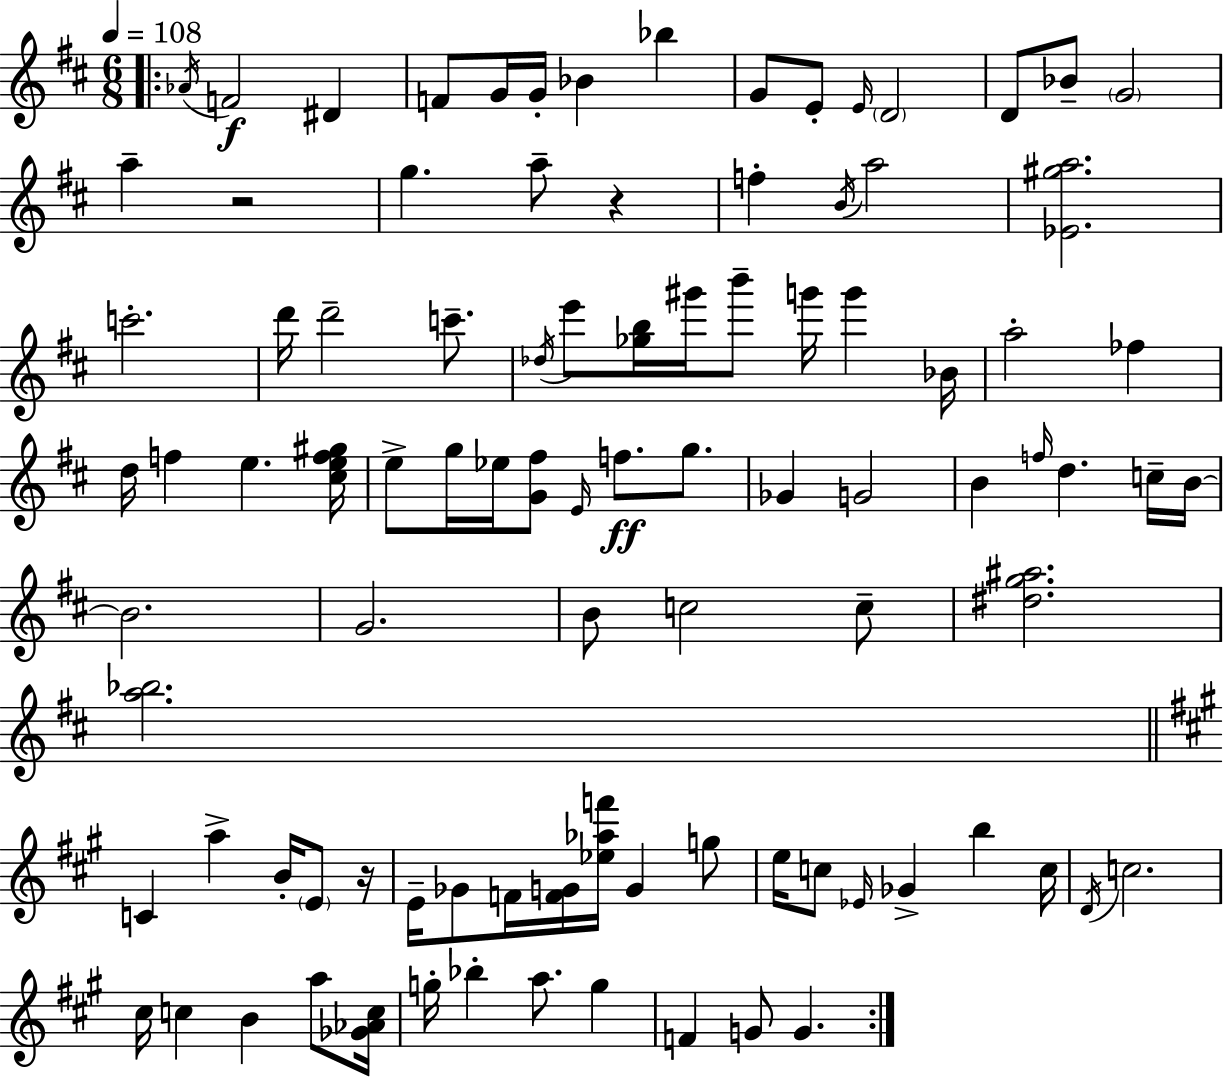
{
  \clef treble
  \numericTimeSignature
  \time 6/8
  \key d \major
  \tempo 4 = 108
  \repeat volta 2 { \bar ".|:" \acciaccatura { aes'16 }\f f'2 dis'4 | f'8 g'16 g'16-. bes'4 bes''4 | g'8 e'8-. \grace { e'16 } \parenthesize d'2 | d'8 bes'8-- \parenthesize g'2 | \break a''4-- r2 | g''4. a''8-- r4 | f''4-. \acciaccatura { b'16 } a''2 | <ees' gis'' a''>2. | \break c'''2.-. | d'''16 d'''2-- c'''8.-- | \acciaccatura { des''16 } e'''8 <ges'' b''>16 gis'''16 b'''8-- g'''16 g'''4 bes'16 | a''2-. fes''4 | \break d''16 f''4 e''4. <cis'' e'' f'' gis''>16 | e''8-> g''16 ees''16 <g' fis''>8 \grace { e'16 } f''8.\ff g''8. | ges'4 g'2 | b'4 \grace { f''16 } d''4. c''16-- b'16~ | \break b'2. | g'2. | b'8 c''2 c''8-- | <dis'' g'' ais''>2. | \break <a'' bes''>2. | \bar "||" \break \key a \major c'4 a''4-> b'16-. \parenthesize e'8 r16 | e'16-- ges'8 f'16 <f' g'>16 <ees'' aes'' f'''>16 g'4 g''8 | e''16 c''8 \grace { ees'16 } ges'4-> b''4 c''16 | \acciaccatura { d'16 } c''2. | \break cis''16 c''4 b'4 a''8 <ges' aes' c''>16 | g''16-. bes''4-. a''8. g''4 | f'4 g'8 g'4. | }
}